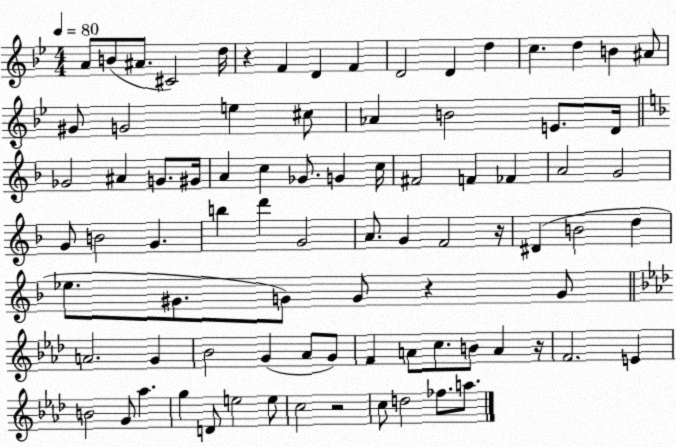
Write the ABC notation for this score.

X:1
T:
M:4/4
L:1/8
Q:1/4=80
K:Bb
A (=B ^A3/2 ^C4) d/2 | z2 F2 D2 F2 | D4 D2 d2 | c3 d2 =B2 ^A |
^G =G4 =e2 ^c | _A2 =B4 =E3/2 D/2 ||
K:F
_G4 ^A2 =G3/2 ^G/2 | A2 c2 _G3/2 =G2 c/2 | ^F4 =F2 _F2 | A4 G4 |
G =B4 G3 | =b2 d'2 G4 | A3/2 G2 F4 z/2 | (^D2 =B4 =d2 |
_e3/2 ^G3/2 =G) =G z2 =G ||
K:Ab
=A6 G2 | B4 (G2 A G) | F2 =A c3/2 =B =A2 z/2 | F6 =E2 |
=B4 G a3 | g2 =D =e4 =e | c4 z4 | c =d4 _f3/2 =a3/2 |]